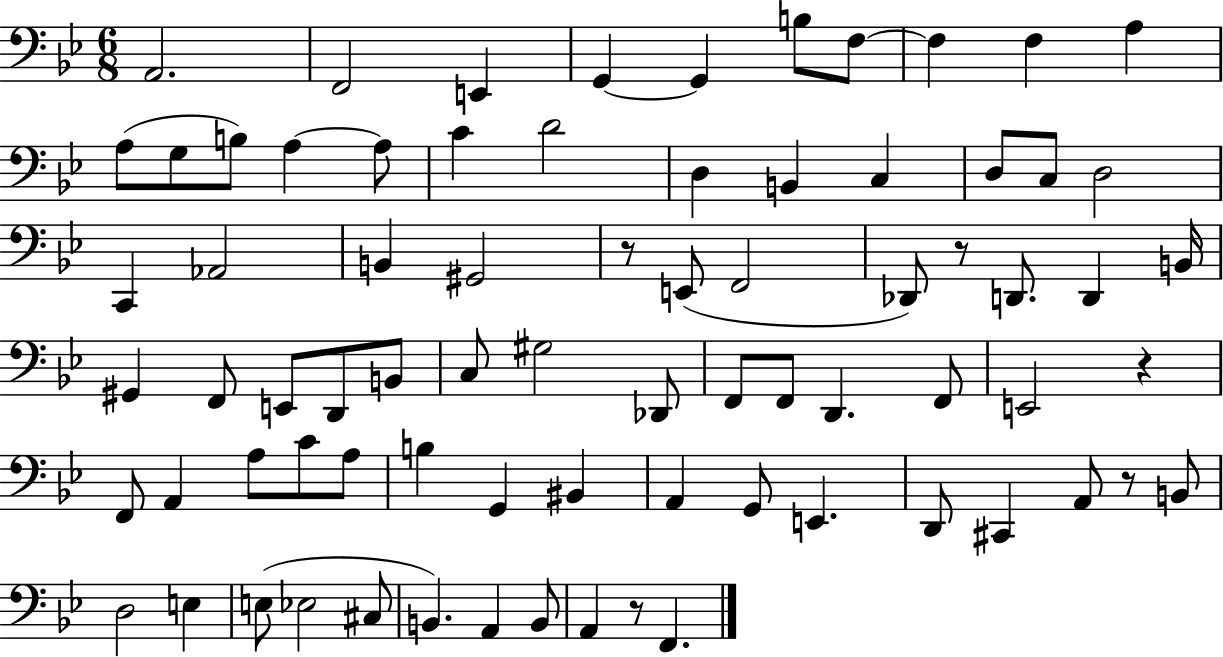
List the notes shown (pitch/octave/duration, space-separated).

A2/h. F2/h E2/q G2/q G2/q B3/e F3/e F3/q F3/q A3/q A3/e G3/e B3/e A3/q A3/e C4/q D4/h D3/q B2/q C3/q D3/e C3/e D3/h C2/q Ab2/h B2/q G#2/h R/e E2/e F2/h Db2/e R/e D2/e. D2/q B2/s G#2/q F2/e E2/e D2/e B2/e C3/e G#3/h Db2/e F2/e F2/e D2/q. F2/e E2/h R/q F2/e A2/q A3/e C4/e A3/e B3/q G2/q B#2/q A2/q G2/e E2/q. D2/e C#2/q A2/e R/e B2/e D3/h E3/q E3/e Eb3/h C#3/e B2/q. A2/q B2/e A2/q R/e F2/q.